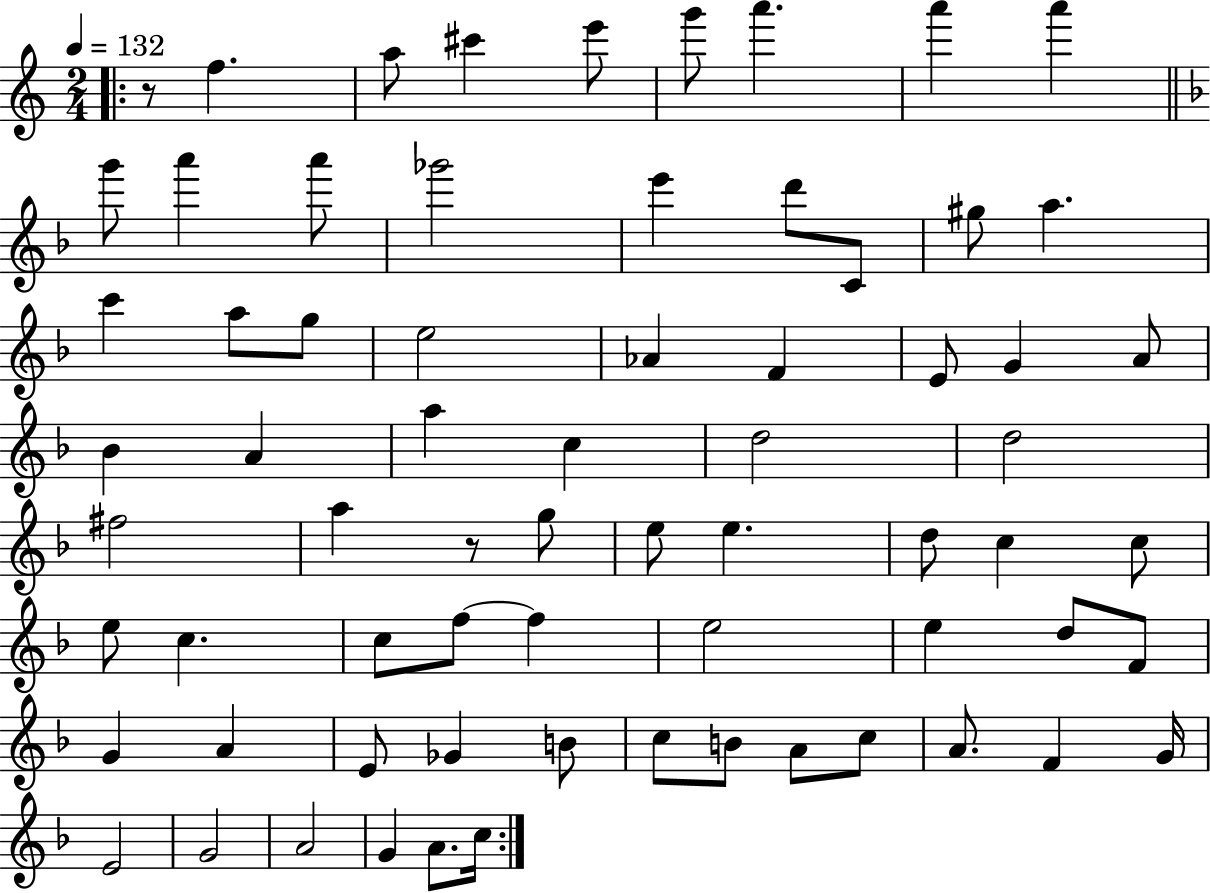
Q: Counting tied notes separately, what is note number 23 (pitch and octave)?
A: F4